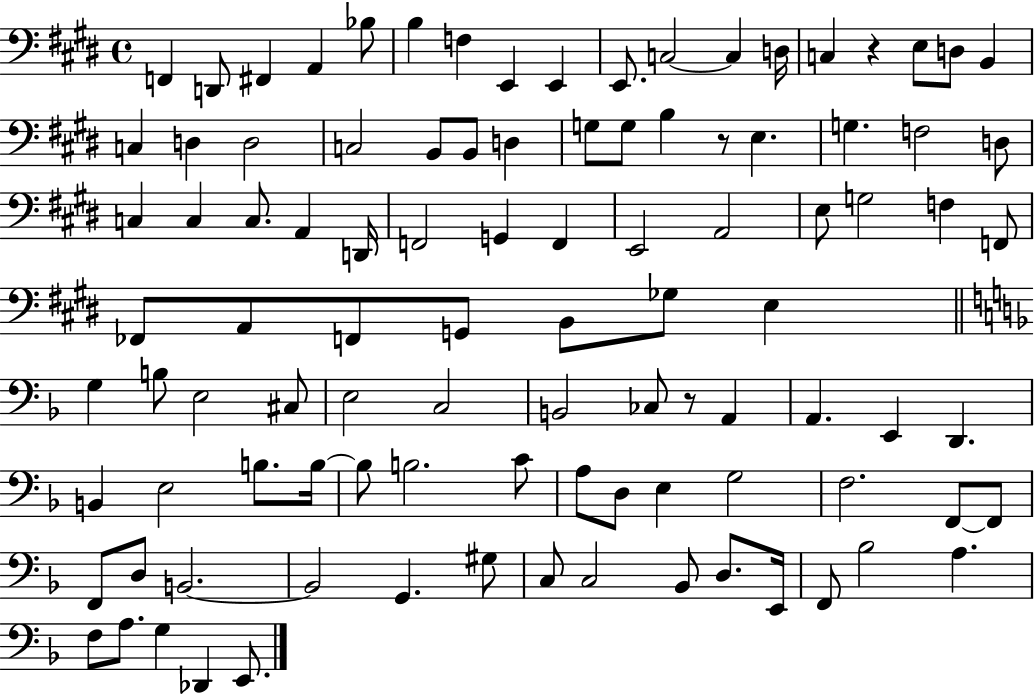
X:1
T:
M:C
L:1/8
K:E clef=bass
=F,,2 =D,, ^F,,2 A,,2 _B, | B,2 =F,2 E,,2 E,,2 | E,,3/2 =C,4- =C,2 =D,/2 | =C,2 z2 E, =D, B,,2 |
=C,2 =D,2 =D,4 | =C,4 B,, B,, =D,2 | =G, =G, B,2 z E,3 | =G,3 =F,4 =D, |
=C,2 =C,2 =C,3/2 A,,2 =D,,/2 | =F,,4 =G,,2 =F,,2 | E,,4 A,,4 | E, =G,4 =F,2 =F,, |
_F,, A,, =F,, =G,, B,, _G, E,2 ||
K:F clef=bass
G,2 =B, E,4 ^C, | E,4 C,4 | =B,,4 _C, z A,,2 | A,,3 E,,2 D,,3 |
=B,,2 E,4 =B,3/2 =B,/2- | =B, =B,6 C | A, D, E,2 G,4 | F,6 F,,- F,, |
F,, D, =B,,6- | =B,,4 G,,3 ^G, | C, C,4 B,, D,3/2 E,,/2 | F,, B,4 A,3 |
F, A,3/2 G,2 _D,,2 E,,3/2 |]